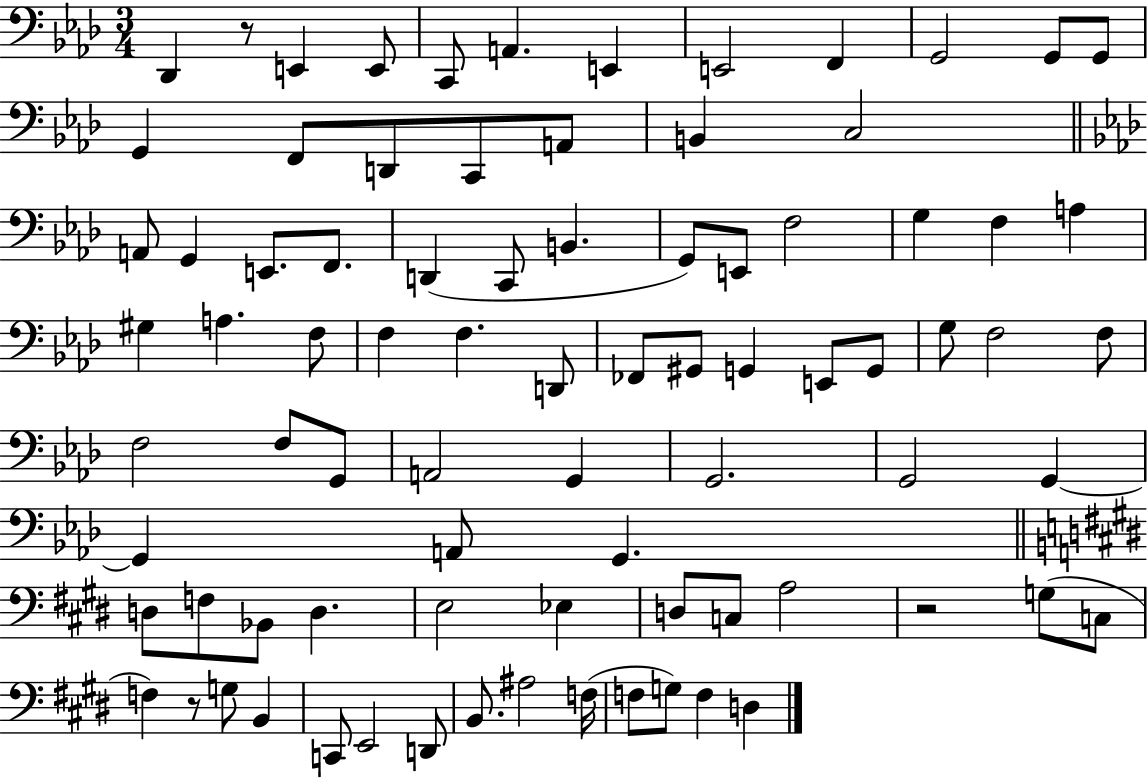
Db2/q R/e E2/q E2/e C2/e A2/q. E2/q E2/h F2/q G2/h G2/e G2/e G2/q F2/e D2/e C2/e A2/e B2/q C3/h A2/e G2/q E2/e. F2/e. D2/q C2/e B2/q. G2/e E2/e F3/h G3/q F3/q A3/q G#3/q A3/q. F3/e F3/q F3/q. D2/e Fb2/e G#2/e G2/q E2/e G2/e G3/e F3/h F3/e F3/h F3/e G2/e A2/h G2/q G2/h. G2/h G2/q G2/q A2/e G2/q. D3/e F3/e Bb2/e D3/q. E3/h Eb3/q D3/e C3/e A3/h R/h G3/e C3/e F3/q R/e G3/e B2/q C2/e E2/h D2/e B2/e. A#3/h F3/s F3/e G3/e F3/q D3/q